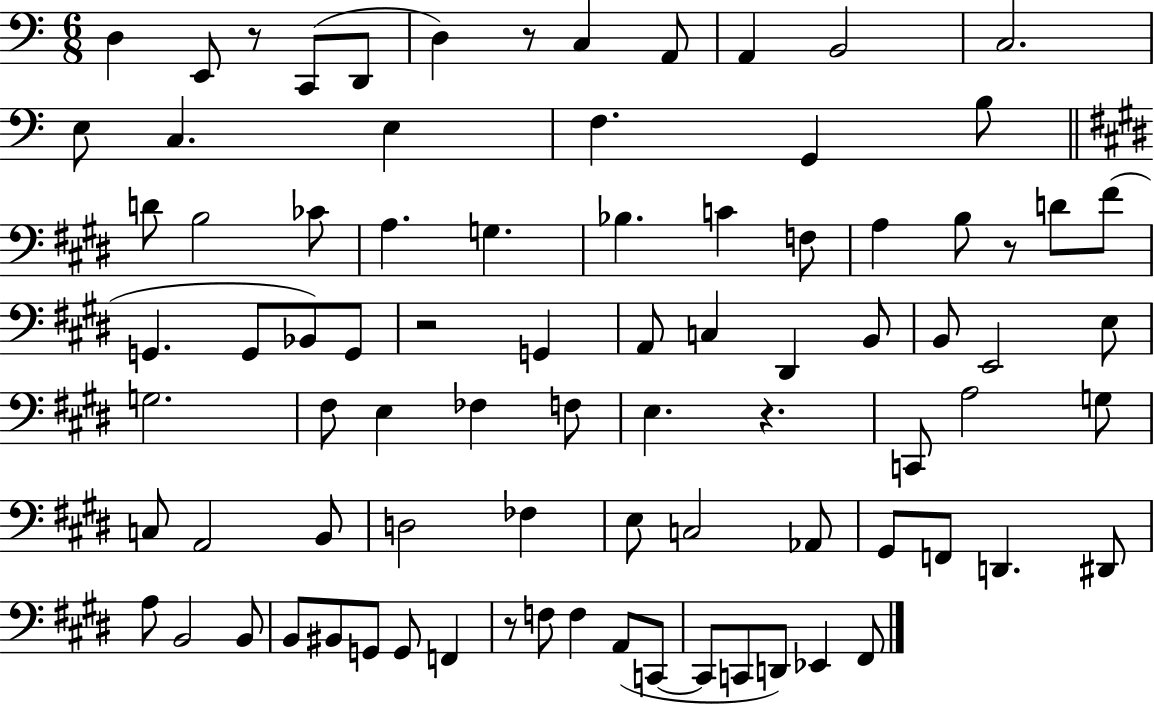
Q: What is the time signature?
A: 6/8